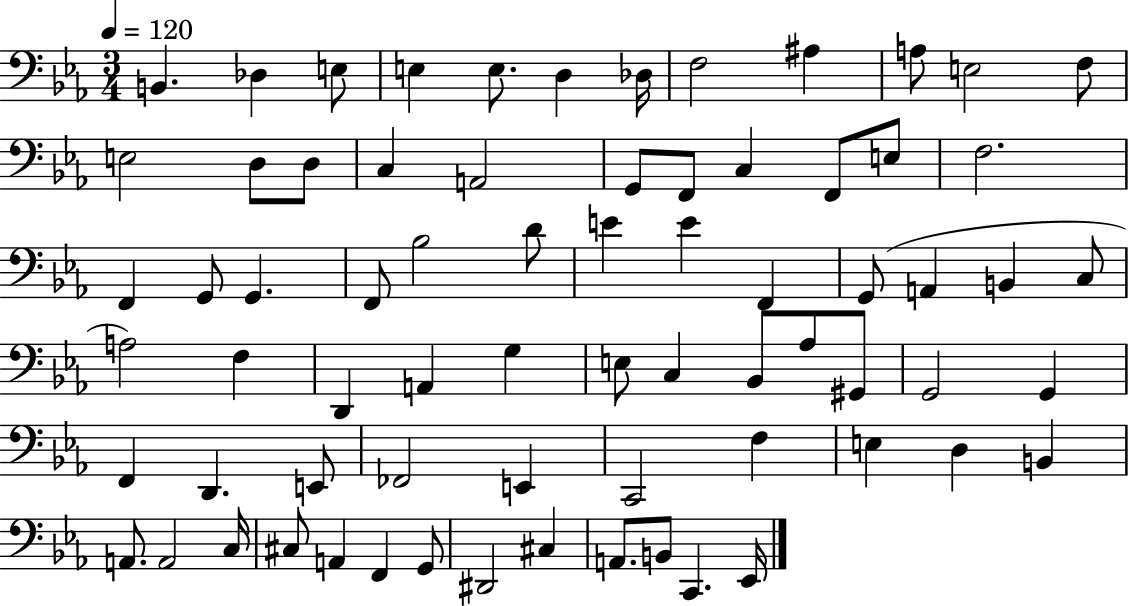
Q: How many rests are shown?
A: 0